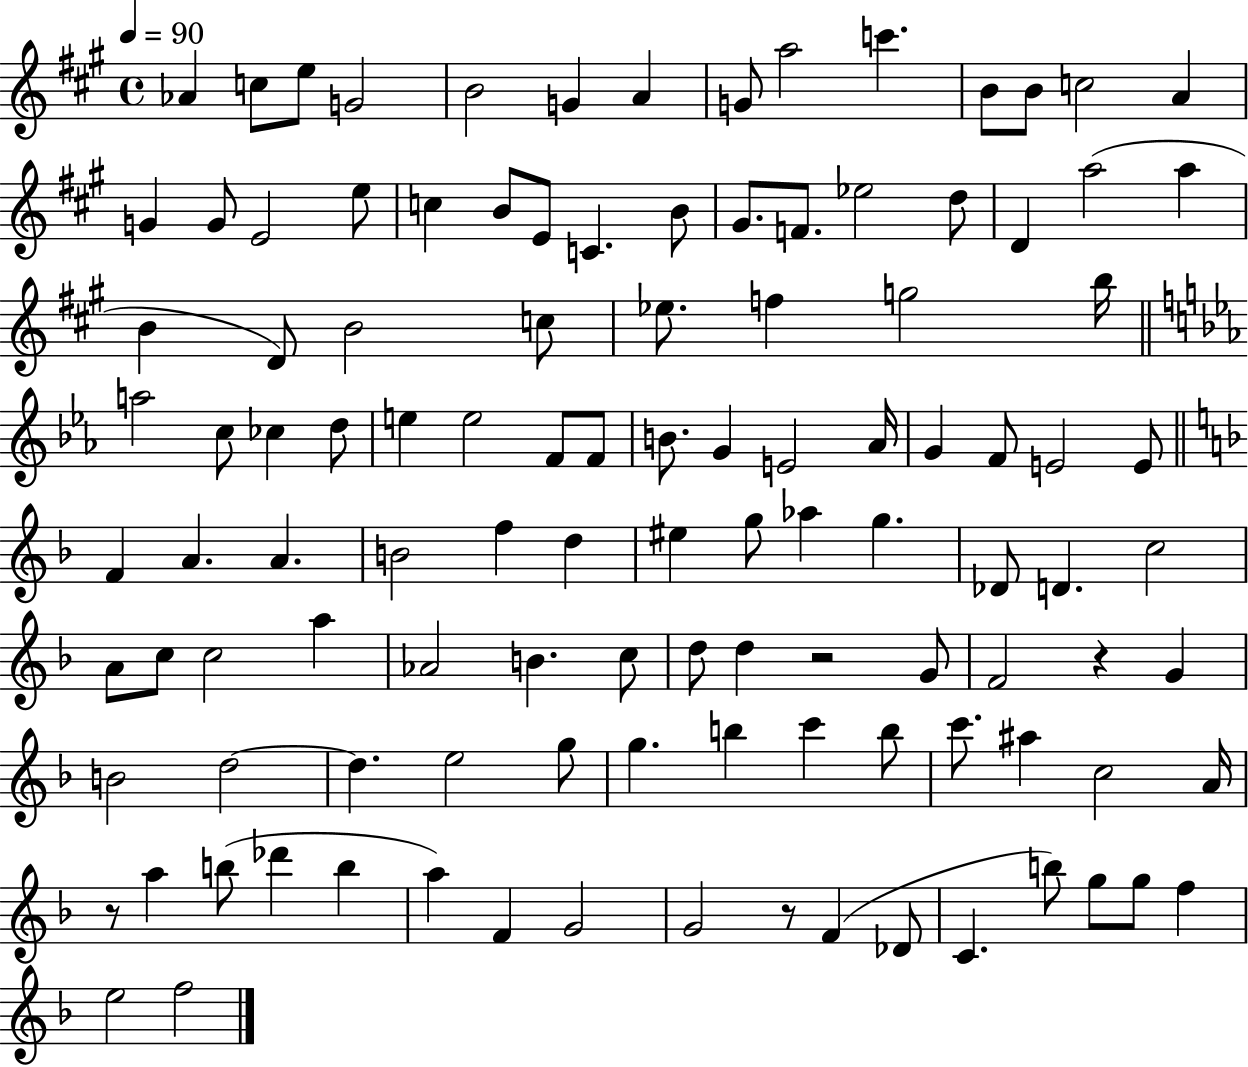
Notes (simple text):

Ab4/q C5/e E5/e G4/h B4/h G4/q A4/q G4/e A5/h C6/q. B4/e B4/e C5/h A4/q G4/q G4/e E4/h E5/e C5/q B4/e E4/e C4/q. B4/e G#4/e. F4/e. Eb5/h D5/e D4/q A5/h A5/q B4/q D4/e B4/h C5/e Eb5/e. F5/q G5/h B5/s A5/h C5/e Cb5/q D5/e E5/q E5/h F4/e F4/e B4/e. G4/q E4/h Ab4/s G4/q F4/e E4/h E4/e F4/q A4/q. A4/q. B4/h F5/q D5/q E#5/q G5/e Ab5/q G5/q. Db4/e D4/q. C5/h A4/e C5/e C5/h A5/q Ab4/h B4/q. C5/e D5/e D5/q R/h G4/e F4/h R/q G4/q B4/h D5/h D5/q. E5/h G5/e G5/q. B5/q C6/q B5/e C6/e. A#5/q C5/h A4/s R/e A5/q B5/e Db6/q B5/q A5/q F4/q G4/h G4/h R/e F4/q Db4/e C4/q. B5/e G5/e G5/e F5/q E5/h F5/h